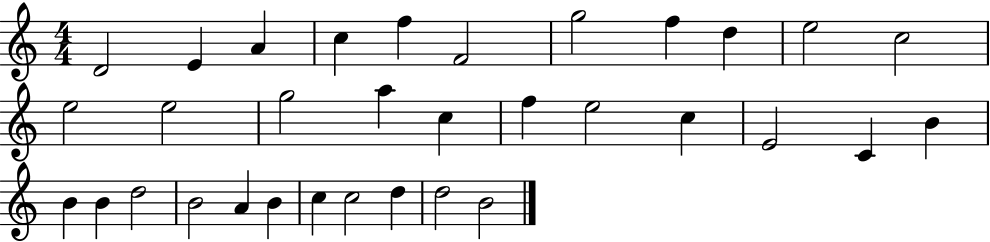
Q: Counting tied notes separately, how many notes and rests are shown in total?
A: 33